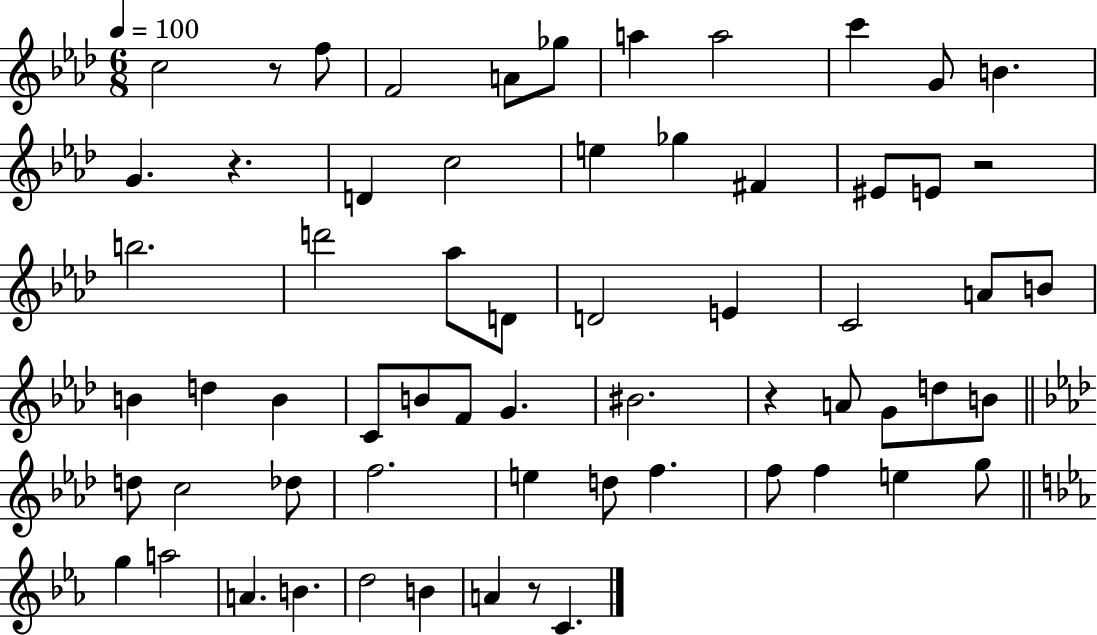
{
  \clef treble
  \numericTimeSignature
  \time 6/8
  \key aes \major
  \tempo 4 = 100
  c''2 r8 f''8 | f'2 a'8 ges''8 | a''4 a''2 | c'''4 g'8 b'4. | \break g'4. r4. | d'4 c''2 | e''4 ges''4 fis'4 | eis'8 e'8 r2 | \break b''2. | d'''2 aes''8 d'8 | d'2 e'4 | c'2 a'8 b'8 | \break b'4 d''4 b'4 | c'8 b'8 f'8 g'4. | bis'2. | r4 a'8 g'8 d''8 b'8 | \break \bar "||" \break \key aes \major d''8 c''2 des''8 | f''2. | e''4 d''8 f''4. | f''8 f''4 e''4 g''8 | \break \bar "||" \break \key c \minor g''4 a''2 | a'4. b'4. | d''2 b'4 | a'4 r8 c'4. | \break \bar "|."
}